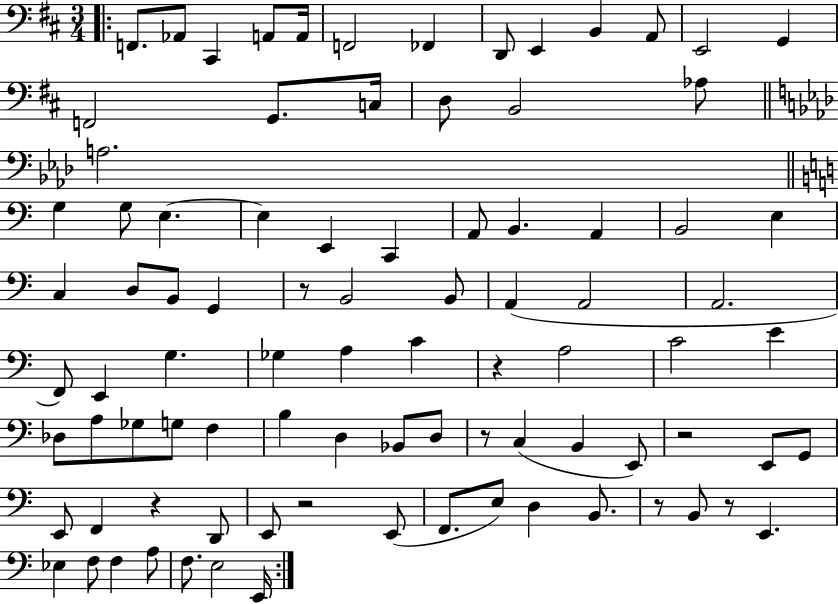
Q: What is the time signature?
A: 3/4